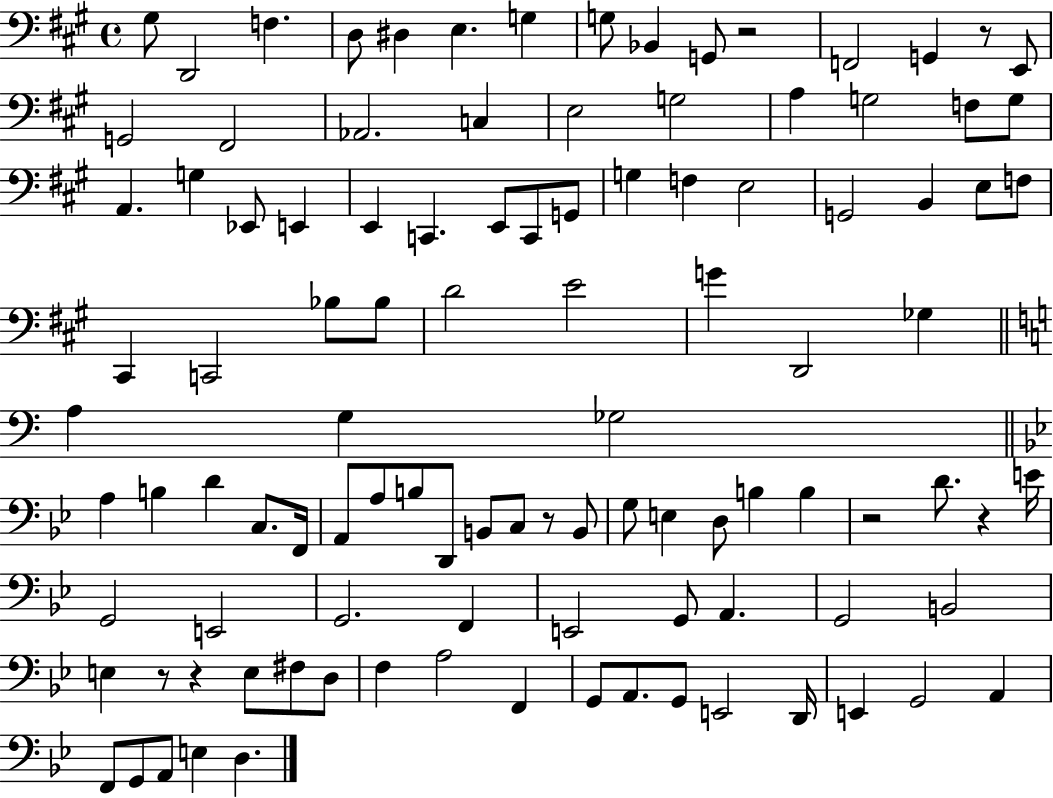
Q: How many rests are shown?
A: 7